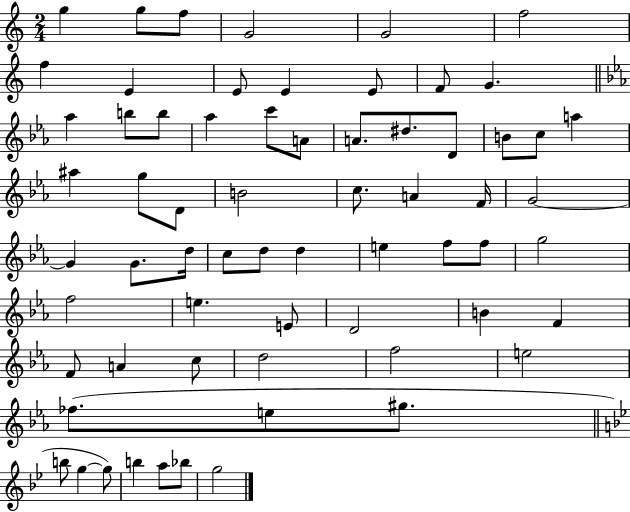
G5/q G5/e F5/e G4/h G4/h F5/h F5/q E4/q E4/e E4/q E4/e F4/e G4/q. Ab5/q B5/e B5/e Ab5/q C6/e A4/e A4/e. D#5/e. D4/e B4/e C5/e A5/q A#5/q G5/e D4/e B4/h C5/e. A4/q F4/s G4/h G4/q G4/e. D5/s C5/e D5/e D5/q E5/q F5/e F5/e G5/h F5/h E5/q. E4/e D4/h B4/q F4/q F4/e A4/q C5/e D5/h F5/h E5/h Fb5/e. E5/e G#5/e. B5/e G5/q G5/e B5/q A5/e Bb5/e G5/h